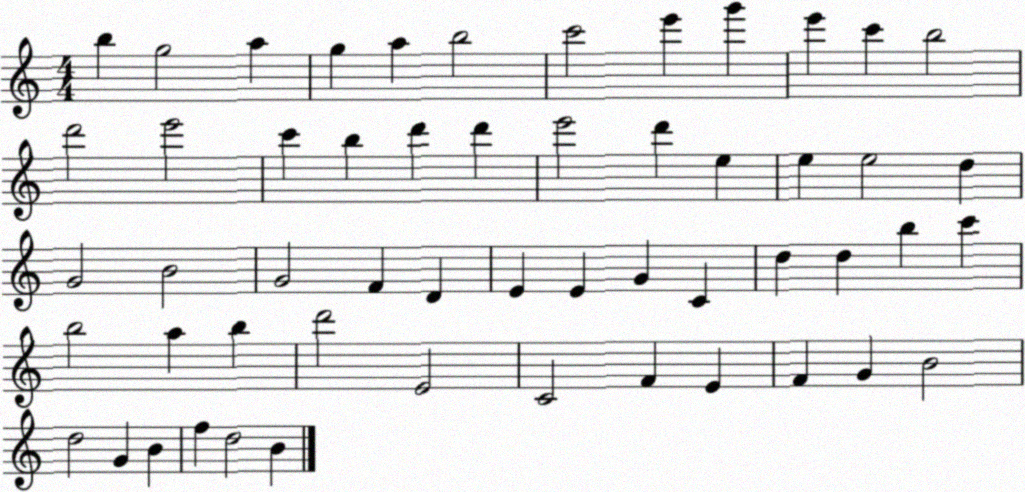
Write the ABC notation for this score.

X:1
T:
M:4/4
L:1/8
K:C
b2 g4 a2 | g2 a2 b4 | c'4 e'2 g'2 | e'2 c'2 b4 |
d'4 e'4 | c'2 b2 d'2 d'2 | e'4 d'2 e2 | e2 e4 d2 |
G4 B4 | G4 F2 D2 | E2 E2 G2 C2 | d2 d2 b2 c'2 |
b4 a2 b2 | d'4 E4 | C4 F2 E2 | F2 G2 B4 |
d4 G2 B2 | f2 d4 B2 |]